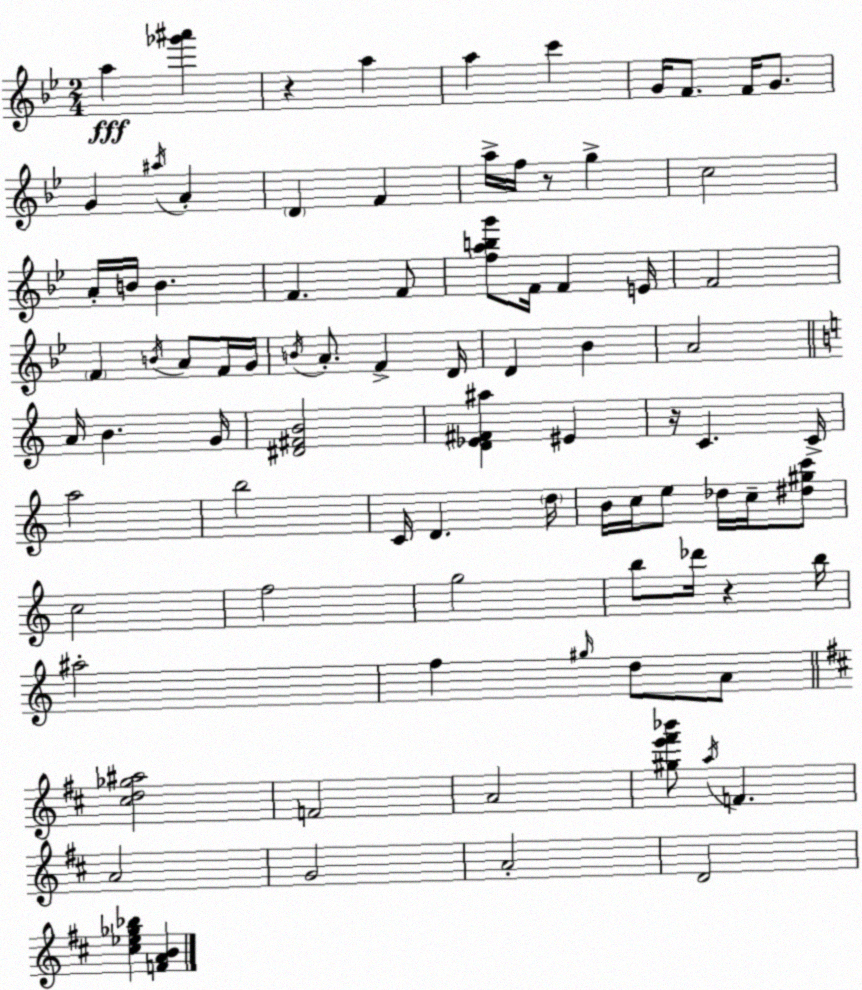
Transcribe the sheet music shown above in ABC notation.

X:1
T:
M:2/4
L:1/8
K:Bb
!fff!a2 [_g'^a']2 | z2 a2 | a2 c'2 | G/2 F3/2 F/2 G3/2 |
G2 {/^a/2} .=A2 | D2 F2 | !accent!a/2 f/2 z !accent!g2 | c4 |
.A/2 =B/2 =B3 | F3 F | [fa=bg'] F/2 F2 =E/2 | F4 |
F2 {/=B/2} A F/2 G/2 | {/=B/2} .A3/2 !accent!F2 D/2 | D2 B2 | A4 ||
K:C
A/2 B3 G/2 | [^D^FB]4 | [D_E^F^a]2 ^E2 | z/2 C3 !accent!C/2 |
a4 | b4 | C/2 D3 d/2 | B/2 c/2 e _d/2 !tenuto!c/2 [^d^gc'] |
c4 | f4 | g4 | b _d'/2 z2 b/2 |
.^a4 | f2 {^g/2} d A ||
K:D
[cd_g^a]4 | =F4 | A4 | [^ge'f'_b'] {/a/2} =F3 |
A4 | G4 | .A4 | D4 |
[c_e_g_b]2 [=FA=B]2 |]